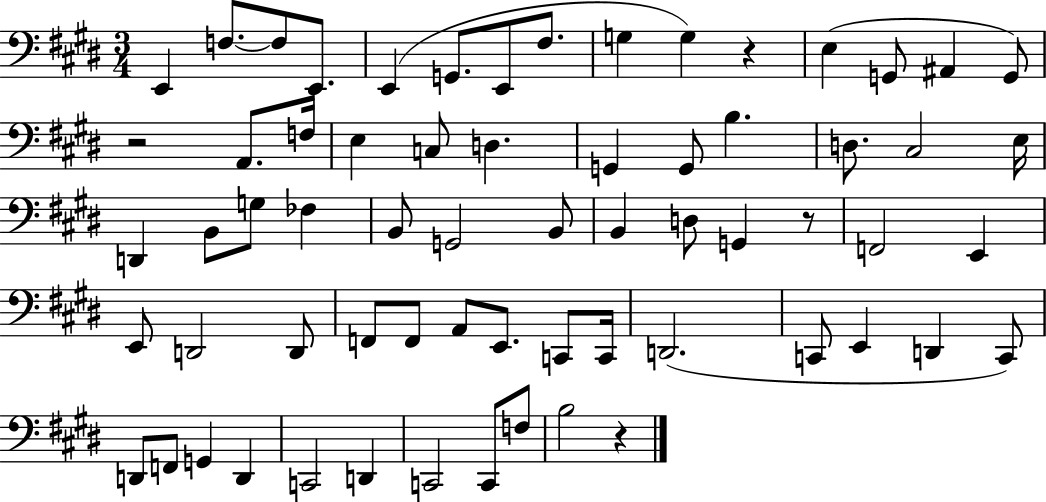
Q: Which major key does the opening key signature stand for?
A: E major